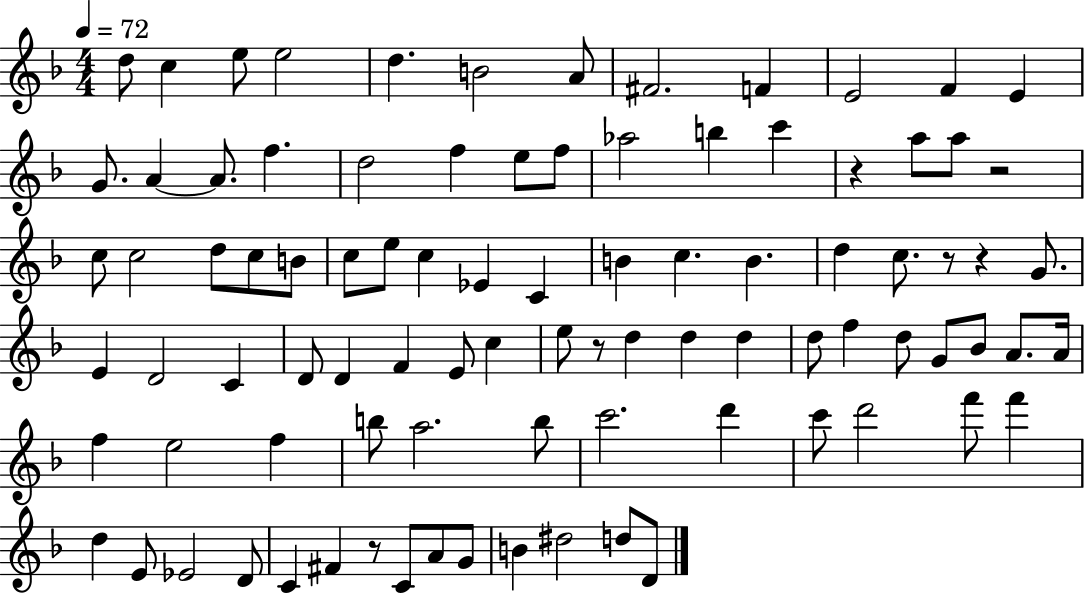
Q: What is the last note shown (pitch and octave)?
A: D4